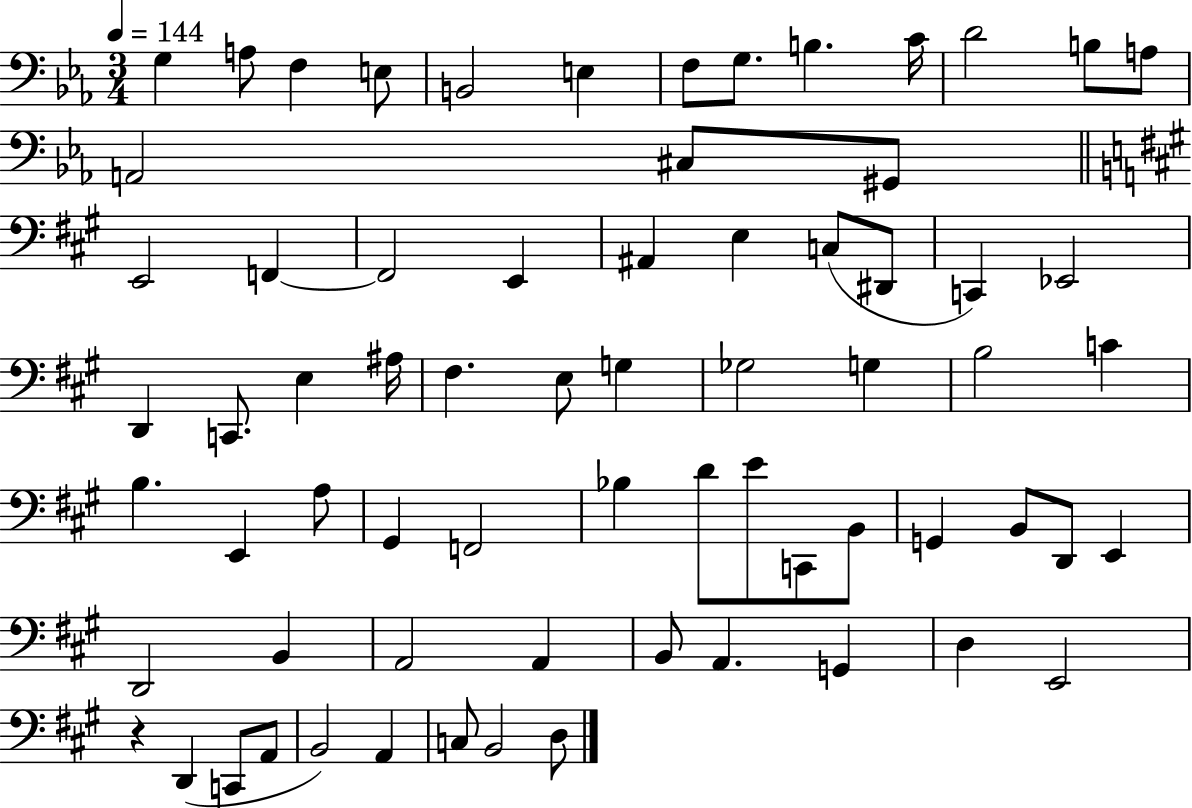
{
  \clef bass
  \numericTimeSignature
  \time 3/4
  \key ees \major
  \tempo 4 = 144
  g4 a8 f4 e8 | b,2 e4 | f8 g8. b4. c'16 | d'2 b8 a8 | \break a,2 cis8 gis,8 | \bar "||" \break \key a \major e,2 f,4~ | f,2 e,4 | ais,4 e4 c8( dis,8 | c,4) ees,2 | \break d,4 c,8. e4 ais16 | fis4. e8 g4 | ges2 g4 | b2 c'4 | \break b4. e,4 a8 | gis,4 f,2 | bes4 d'8 e'8 c,8 b,8 | g,4 b,8 d,8 e,4 | \break d,2 b,4 | a,2 a,4 | b,8 a,4. g,4 | d4 e,2 | \break r4 d,4( c,8 a,8 | b,2) a,4 | c8 b,2 d8 | \bar "|."
}